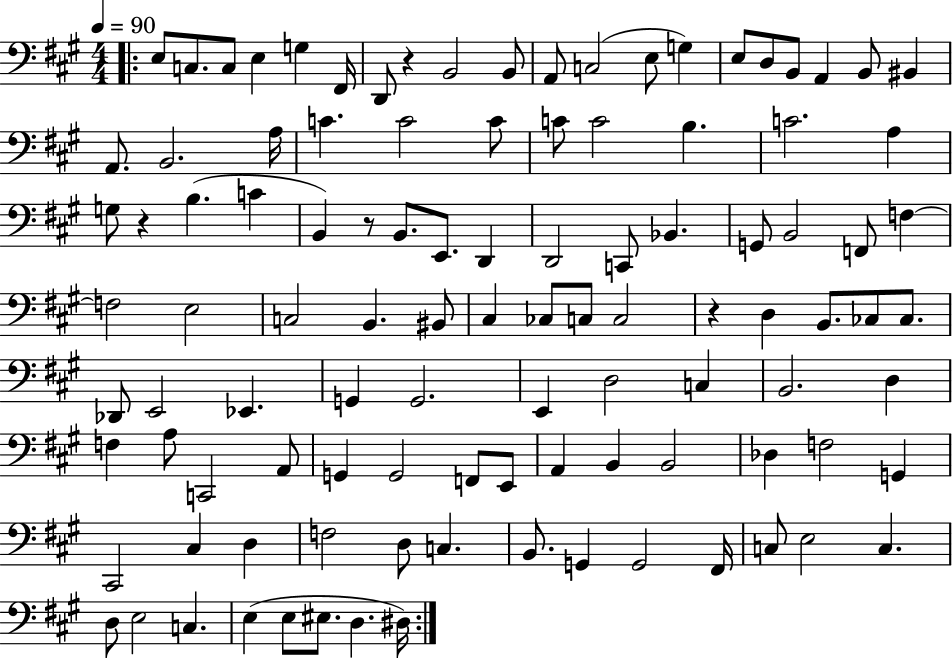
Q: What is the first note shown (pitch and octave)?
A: E3